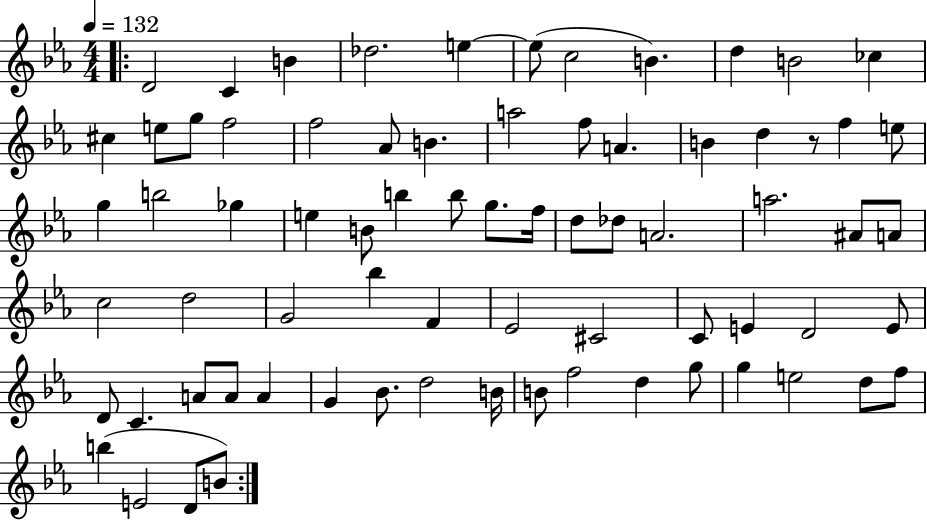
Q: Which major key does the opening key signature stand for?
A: Eb major